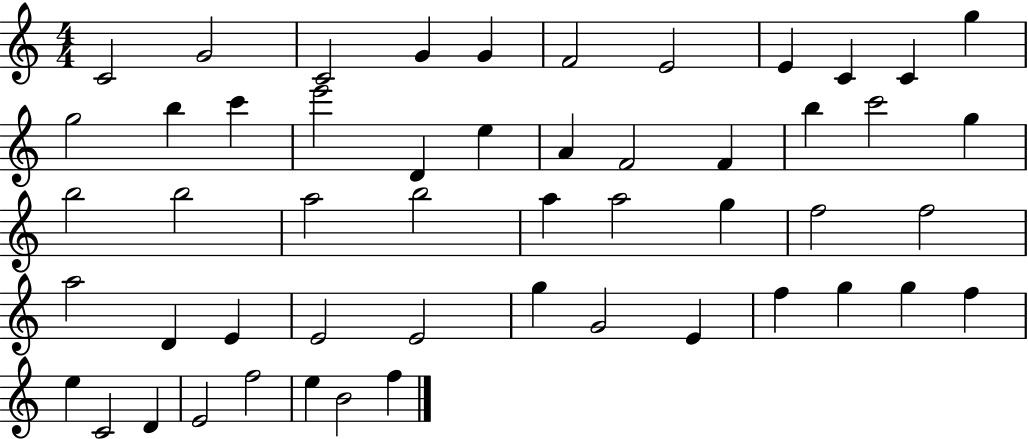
C4/h G4/h C4/h G4/q G4/q F4/h E4/h E4/q C4/q C4/q G5/q G5/h B5/q C6/q E6/h D4/q E5/q A4/q F4/h F4/q B5/q C6/h G5/q B5/h B5/h A5/h B5/h A5/q A5/h G5/q F5/h F5/h A5/h D4/q E4/q E4/h E4/h G5/q G4/h E4/q F5/q G5/q G5/q F5/q E5/q C4/h D4/q E4/h F5/h E5/q B4/h F5/q